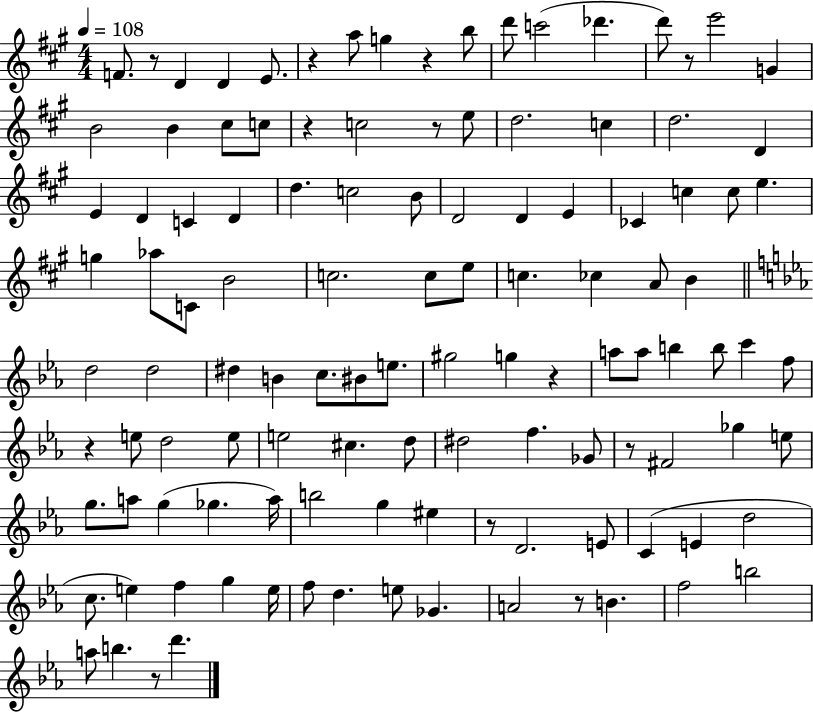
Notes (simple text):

F4/e. R/e D4/q D4/q E4/e. R/q A5/e G5/q R/q B5/e D6/e C6/h Db6/q. D6/e R/e E6/h G4/q B4/h B4/q C#5/e C5/e R/q C5/h R/e E5/e D5/h. C5/q D5/h. D4/q E4/q D4/q C4/q D4/q D5/q. C5/h B4/e D4/h D4/q E4/q Cb4/q C5/q C5/e E5/q. G5/q Ab5/e C4/e B4/h C5/h. C5/e E5/e C5/q. Cb5/q A4/e B4/q D5/h D5/h D#5/q B4/q C5/e. B#4/e E5/e. G#5/h G5/q R/q A5/e A5/e B5/q B5/e C6/q F5/e R/q E5/e D5/h E5/e E5/h C#5/q. D5/e D#5/h F5/q. Gb4/e R/e F#4/h Gb5/q E5/e G5/e. A5/e G5/q Gb5/q. A5/s B5/h G5/q E#5/q R/e D4/h. E4/e C4/q E4/q D5/h C5/e. E5/q F5/q G5/q E5/s F5/e D5/q. E5/e Gb4/q. A4/h R/e B4/q. F5/h B5/h A5/e B5/q. R/e D6/q.